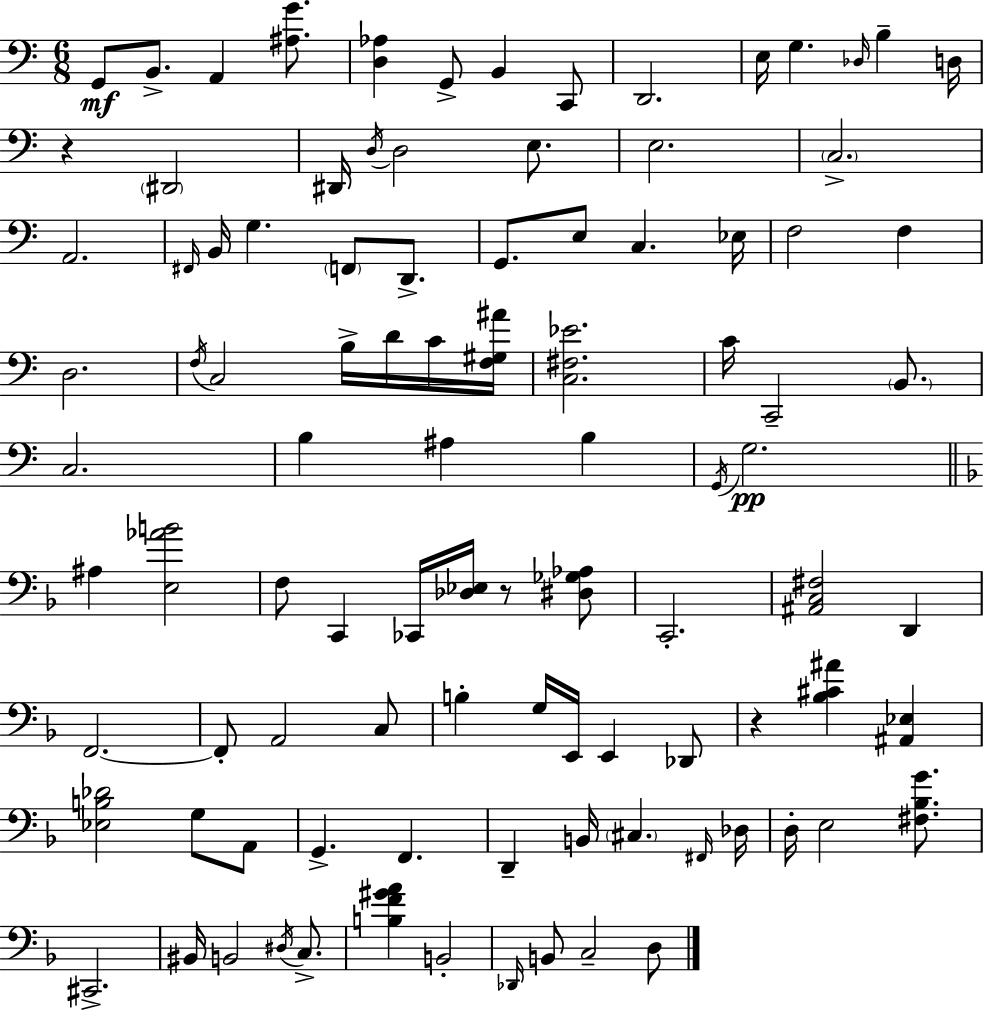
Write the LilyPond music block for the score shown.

{
  \clef bass
  \numericTimeSignature
  \time 6/8
  \key a \minor
  g,8\mf b,8.-> a,4 <ais g'>8. | <d aes>4 g,8-> b,4 c,8 | d,2. | e16 g4. \grace { des16 } b4-- d16 | \break r4 \parenthesize dis,2 | dis,16 \acciaccatura { d16 } d2 e8. | e2. | \parenthesize c2.-> | \break a,2. | \grace { fis,16 } b,16 g4. \parenthesize f,8 d,8.-> | g,8. e8 c4. ees16 | f2 f4 | \break d2. | \acciaccatura { f16 } c2 b16-> d'16 c'16 <f gis ais'>16 | <c fis ees'>2. | c'16 c,2-- \parenthesize b,8. | \break c2. | b4 ais4 b4 | \acciaccatura { g,16 }\pp g2. | \bar "||" \break \key d \minor ais4 <e aes' b'>2 | f8 c,4 ces,16 <des ees>16 r8 <dis ges aes>8 | c,2.-. | <ais, c fis>2 d,4 | \break f,2.~ | f,8-. a,2 c8 | b4-. g16 e,16 e,4 des,8 | r4 <bes cis' ais'>4 <ais, ees>4 | \break <ees b des'>2 g8 a,8 | g,4.-> f,4. | d,4-- b,16 \parenthesize cis4. \grace { fis,16 } des16 | d16-. e2 <fis bes g'>8. | \break cis,2.-> | bis,16 b,2 \acciaccatura { dis16 } c8.-> | <b f' gis' a'>4 b,2-. | \grace { des,16 } b,8 c2-- d8 | \break \bar "|."
}